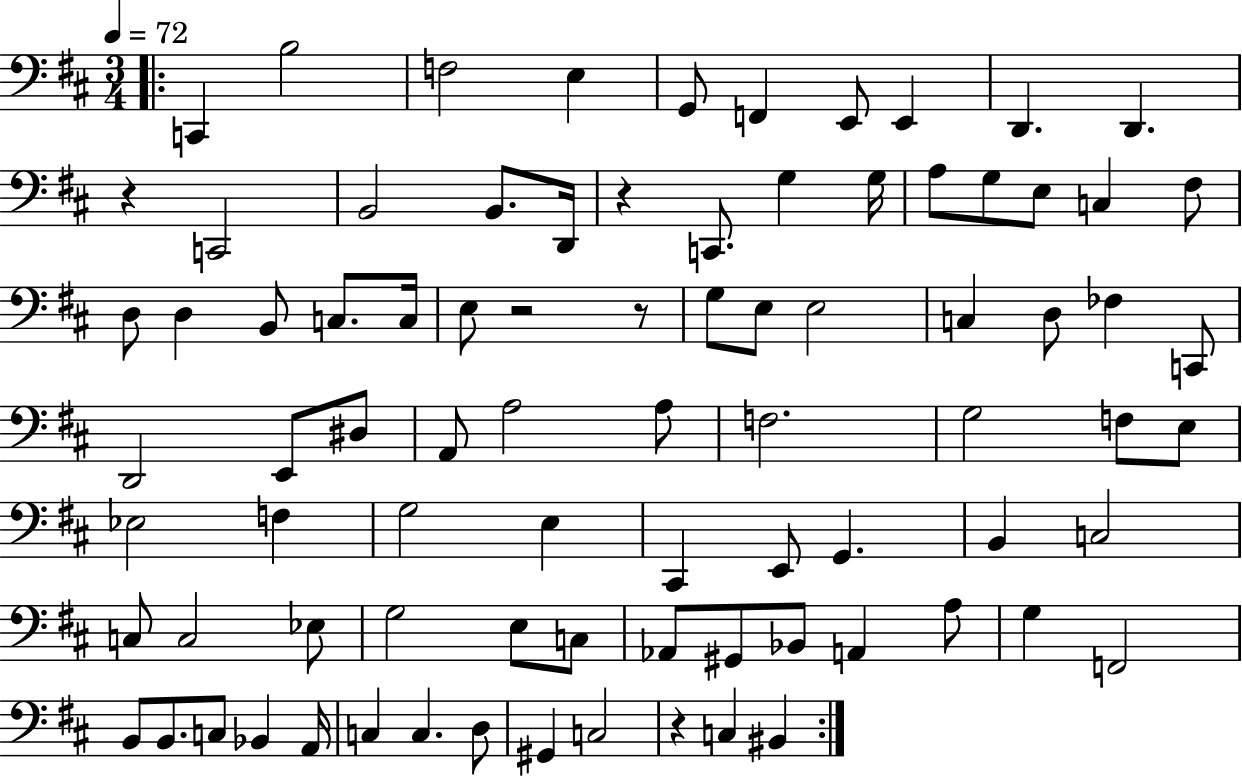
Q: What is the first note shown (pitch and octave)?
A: C2